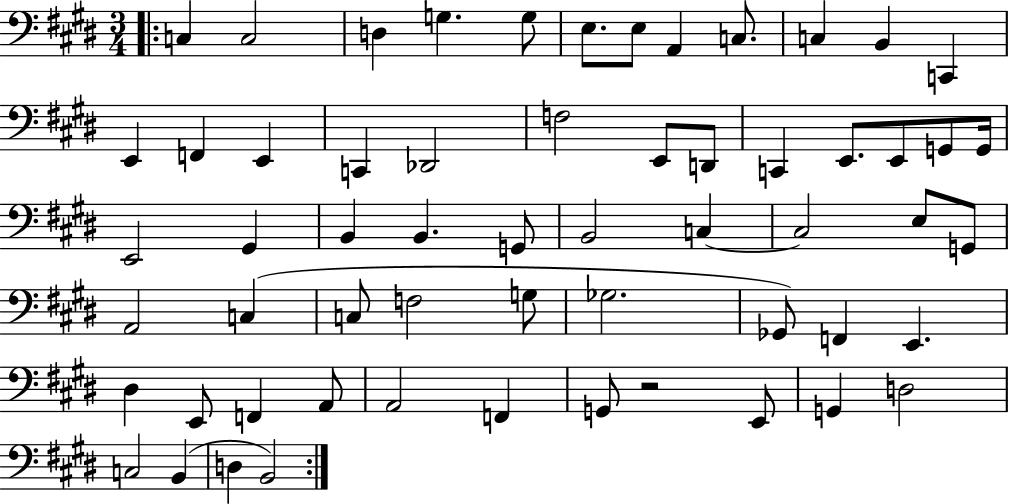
X:1
T:
M:3/4
L:1/8
K:E clef=bass
|: =C,2 =C,4 | =D,2 =G,3 =G, | E,3/2 E, A,,2 =C,3/2 | =C,2 B,,2 =C,,2 |
E,,2 =F,,2 E,,2 | =C,,2 _D,,4 | =F,4 E,, =D,, | =C,,2 E,,3/2 E,, =G,, =G,,/2 |
E,,4 G,,2 | B,,2 B,,3 =G,, | B,,4 =C,2- | =C,4 E, =G,, |
A,,4 (=C,2 | =C, =F,4 =G, | _G,6 | _G,,) =F,,2 E,,3 |
D,2 E,, =F,,2 A,, | A,,4 =F,,2 | =G,, z4 E,, | =G,,2 =D,4 |
=C,4 (B,,2 | =D,2 B,,4) :|